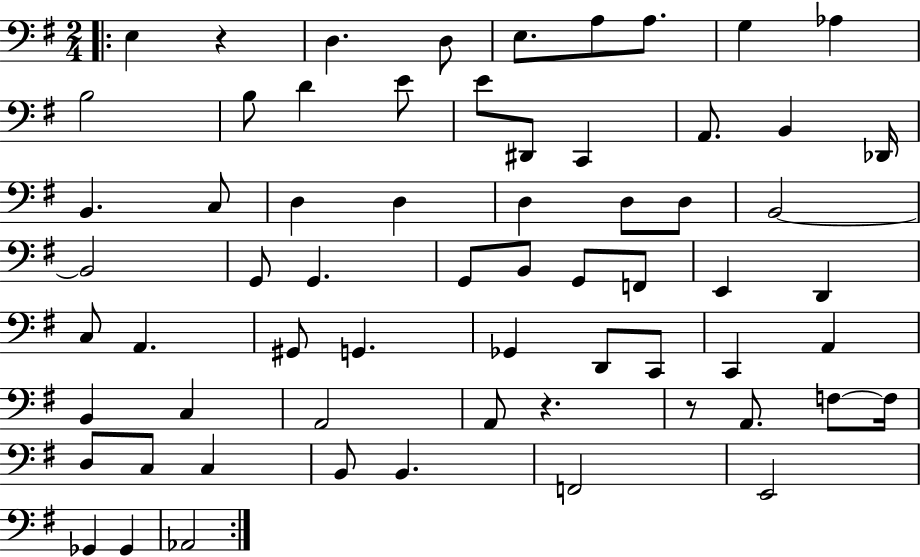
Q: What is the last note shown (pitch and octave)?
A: Ab2